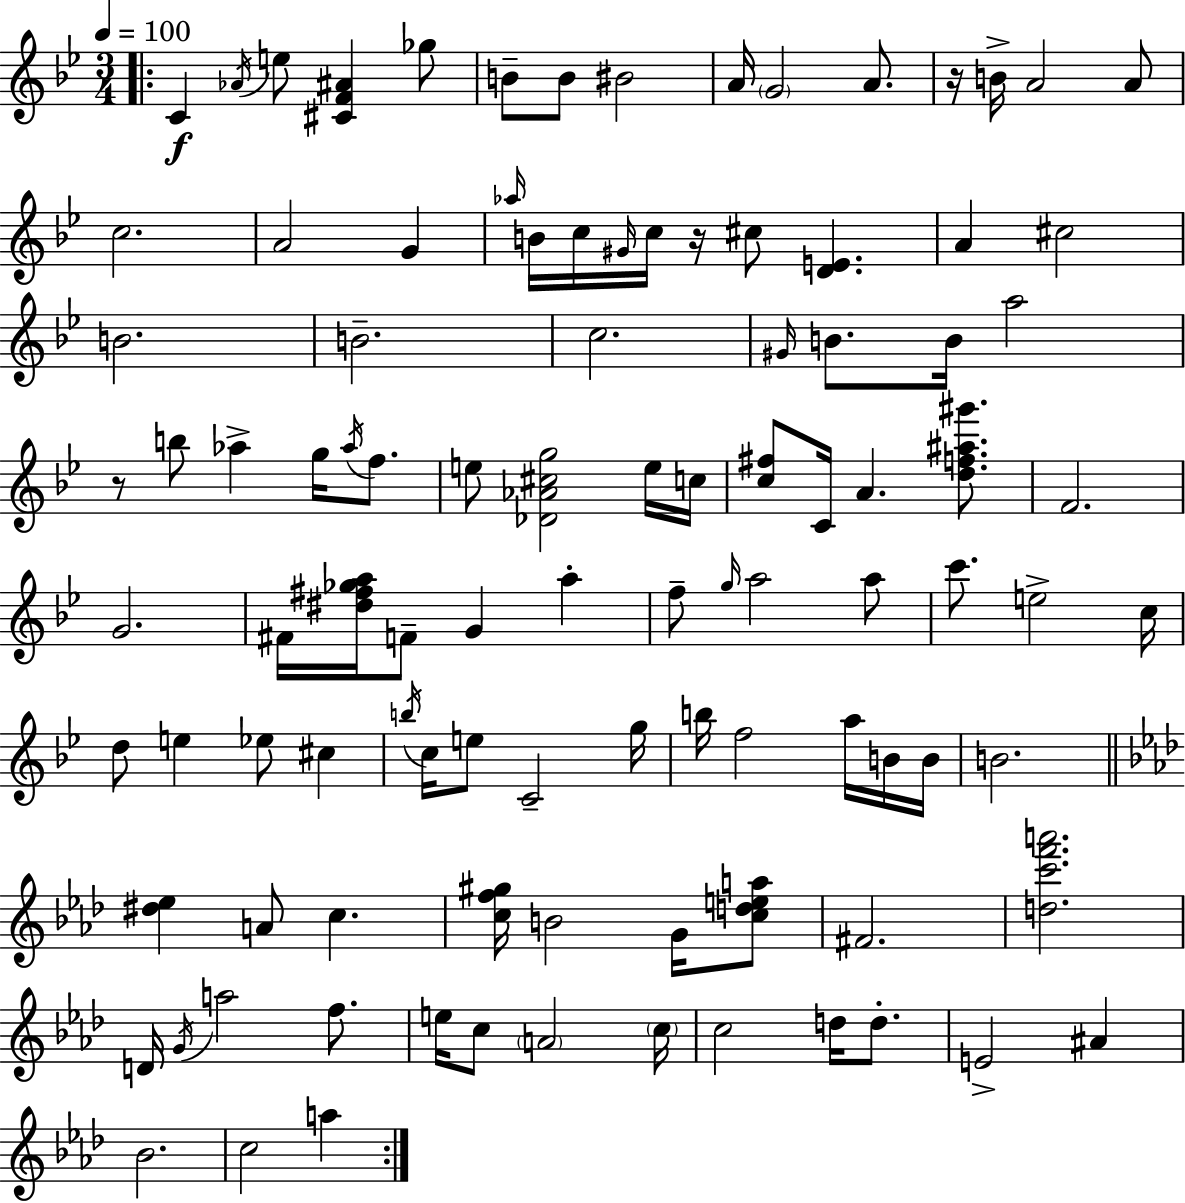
{
  \clef treble
  \numericTimeSignature
  \time 3/4
  \key bes \major
  \tempo 4 = 100
  \repeat volta 2 { \bar ".|:" c'4\f \acciaccatura { aes'16 } e''8 <cis' f' ais'>4 ges''8 | b'8-- b'8 bis'2 | a'16 \parenthesize g'2 a'8. | r16 b'16-> a'2 a'8 | \break c''2. | a'2 g'4 | \grace { aes''16 } b'16 c''16 \grace { gis'16 } c''16 r16 cis''8 <d' e'>4. | a'4 cis''2 | \break b'2. | b'2.-- | c''2. | \grace { gis'16 } b'8. b'16 a''2 | \break r8 b''8 aes''4-> g''16 \acciaccatura { aes''16 } f''8. | e''8 <des' aes' cis'' g''>2 e''16 c''16 | <c'' fis''>8 c'16 a'4. <d'' f'' ais'' gis'''>8. | f'2. | \break g'2. | fis'16 <dis'' fis'' ges'' a''>16 f'8-- g'4 a''4-. | f''8-- \grace { g''16 } a''2 a''8 | c'''8. e''2-> c''16 | \break d''8 e''4 ees''8 cis''4 | \acciaccatura { b''16 } c''16 e''8 c'2-- g''16 | b''16 f''2 a''16 b'16 b'16 | b'2. | \break \bar "||" \break \key aes \major <dis'' ees''>4 a'8 c''4. | <c'' f'' gis''>16 b'2 g'16 <c'' d'' e'' a''>8 | fis'2. | <d'' c''' f''' a'''>2. | \break d'16 \acciaccatura { g'16 } a''2 f''8. | e''16 c''8 \parenthesize a'2 \parenthesize c''16 | c''2 d''16 d''8.-. | e'2-> ais'4 | \break bes'2. | c''2 a''4 | }
}